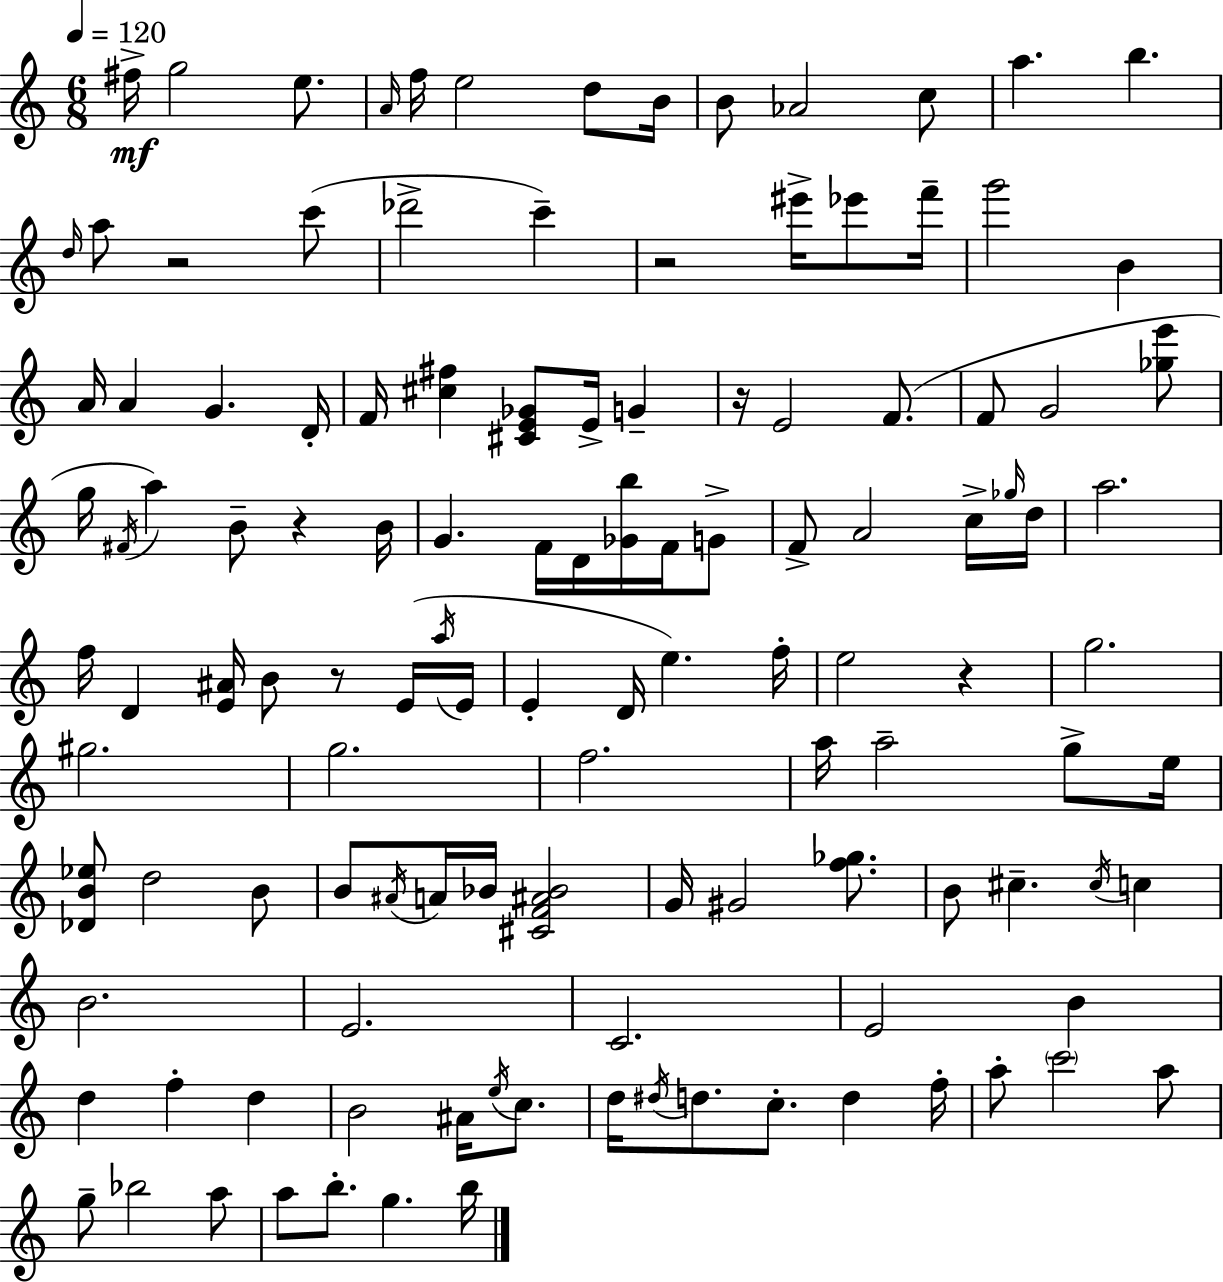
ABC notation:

X:1
T:
M:6/8
L:1/8
Q:1/4=120
K:C
!mf!!accent!^f/2 g4 e3/2 | {A/2} f/2 e4 d B/2 | B _A4 c | a3 b3 |
{d/2} a z4 (c' | !accent!_d'4 !tenuto!c'2) | z4 !accent!^e'/2 _e' !tenuto!f'/2 | g'4 B2 |
A/2 A2 G3 .D/2 | F/2 [^c^f]2 [^CE_G] !accent!E/2 !tenuto!=G2 | z/2 E4 (F3/2 | F G4 [_ge'] |
g/2 {/^F/2} a2) !tenuto!B z2 B/2 | G3 F/2 D/2 [_Gb]/2 F/2 !accent!=G | !accent!F A4 !accent!c/2 {_g/2} d/2 | a6 |
f/2 D2 [E^A]/2 B z (E/2 {/=a/2} E/2 | .E2 D/2 e3) .f/2 | e4 z2 | g6 |
^g6 | g6 | f6 | a/2 !tenuto!a4 !accent!g e/2 |
[_DB_e] =d4 B | B {/^A/2} =A/2 _B/2 [^CF^A_B]4 | G/2 ^G4 [f_g]3/2 | B !tenuto!^c3 {/^c/2} =c2 |
B6 | E6 | C6 | E4 B2 |
d2 .f2 d2 | B4 ^A/2 {/e/2} c3/2 | d/2 {/^d/2} =d3/2 .c3/2 =d2 .f/2 | .a c'4 a |
!tenuto!g _b4 a | a .b3/2 g3 b/2 |]